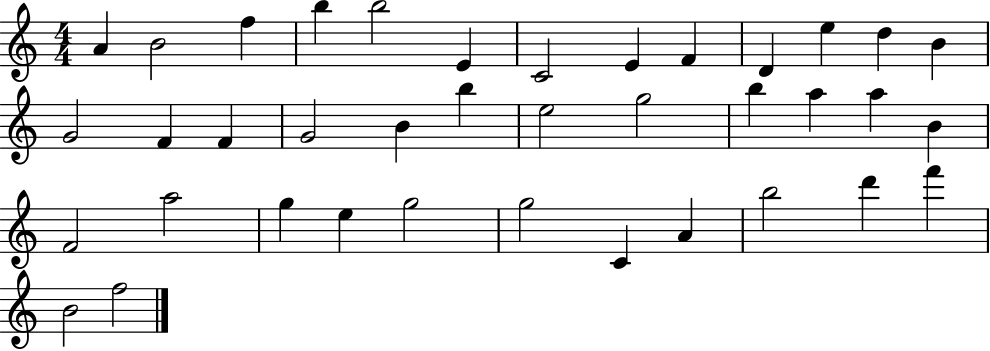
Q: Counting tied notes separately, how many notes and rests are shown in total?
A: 38